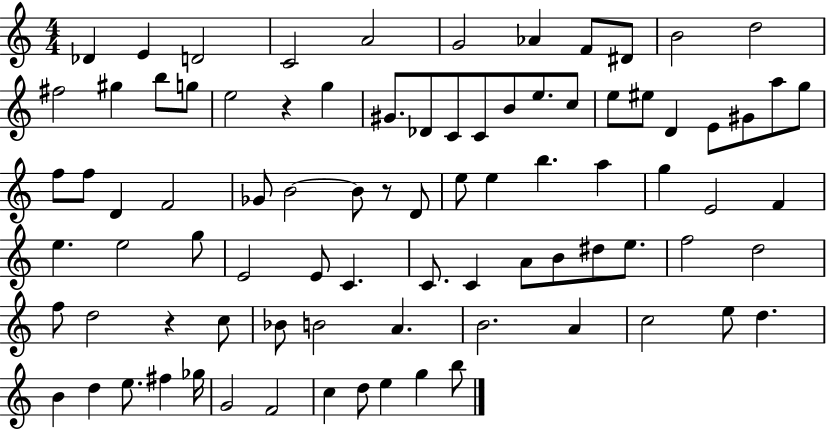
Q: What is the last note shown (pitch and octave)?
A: B5